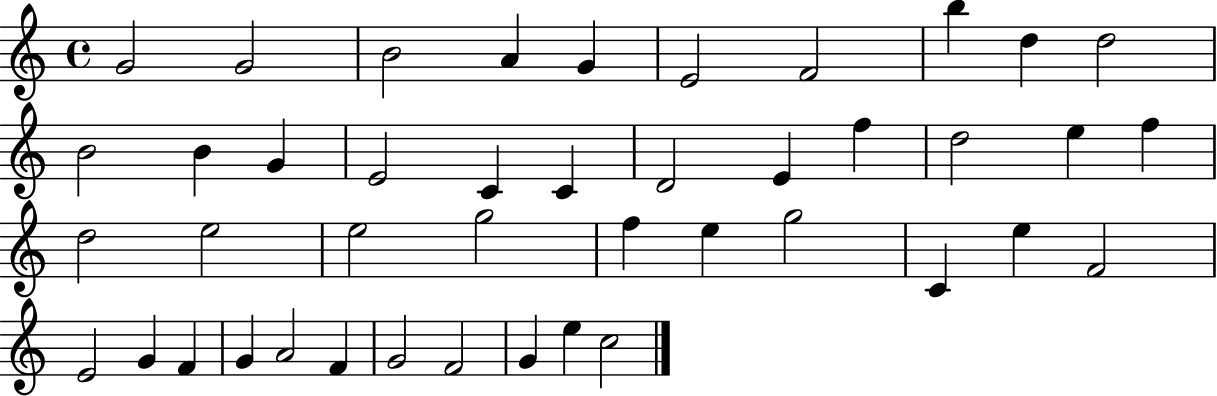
X:1
T:
M:C
L:1/8
K:C
G4 G4 | B4 A2 G2 | E4 F4 | b2 d2 d4 |
B4 B2 G2 | E4 C2 C2 | D4 E2 f2 | d4 e2 f2 |
d4 e4 | e4 g4 | f2 e2 g4 | C2 e2 F4 |
E4 G2 F2 | G2 A4 F2 | G4 F4 | G2 e2 c4 |]